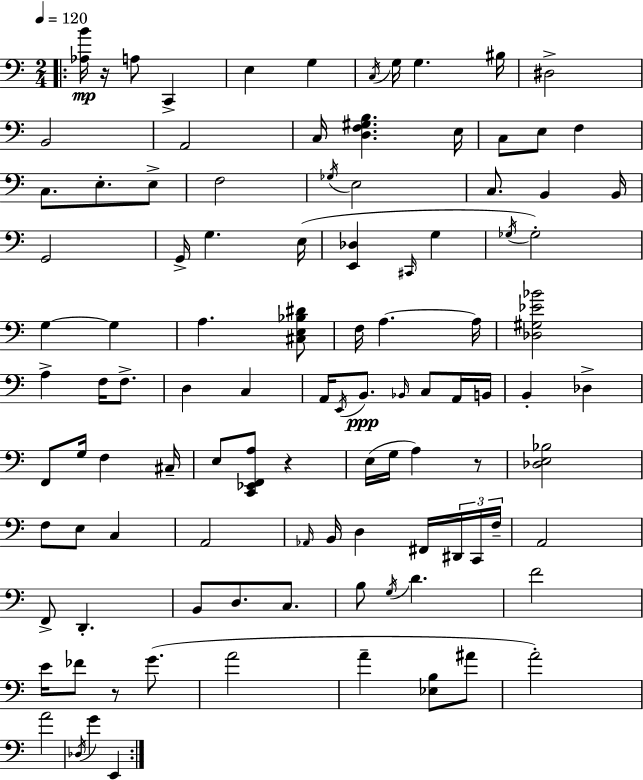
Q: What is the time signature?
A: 2/4